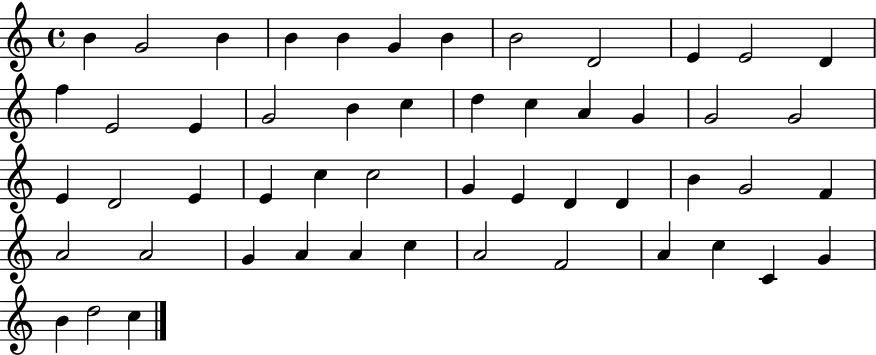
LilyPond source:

{
  \clef treble
  \time 4/4
  \defaultTimeSignature
  \key c \major
  b'4 g'2 b'4 | b'4 b'4 g'4 b'4 | b'2 d'2 | e'4 e'2 d'4 | \break f''4 e'2 e'4 | g'2 b'4 c''4 | d''4 c''4 a'4 g'4 | g'2 g'2 | \break e'4 d'2 e'4 | e'4 c''4 c''2 | g'4 e'4 d'4 d'4 | b'4 g'2 f'4 | \break a'2 a'2 | g'4 a'4 a'4 c''4 | a'2 f'2 | a'4 c''4 c'4 g'4 | \break b'4 d''2 c''4 | \bar "|."
}